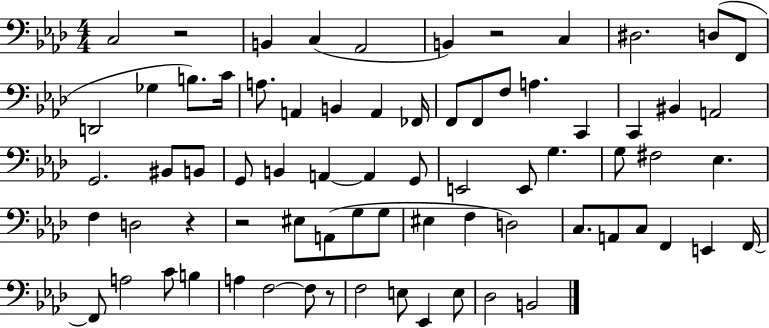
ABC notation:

X:1
T:
M:4/4
L:1/8
K:Ab clef=bass
C,4 z4 | =B,,2 (C,2 A,,4 | =B,,2) z4 C,2 | ^D,6 (=D, F,, |
=D,,4 _G,2 =B,3/2) C/2 | =A,3/2 =A,,2 =B,,2 =A,,2 _F,,/2 | F,, F,, F, =A,3 C,,2 | C,,2 ^B,,2 =A,,4 |
G,,6 ^B,, =B,, | G,, =B,,2 =A,,2- =A,,2 G,, | =E,,4 =E,, G,3 | G, ^F,4 E,3 |
F,2 =D,4 z2 | z4 ^E, (=A,, G, G, | ^E,2 F,2 =D,4) | C,3/2 =A,, C, F,,2 =E,,2 F,,/2- |
F,, =A,4 C =B,2 | =A,2 F,4- F, z | F,4 =E, _E,,2 =E, | D,4 =B,,4 |]